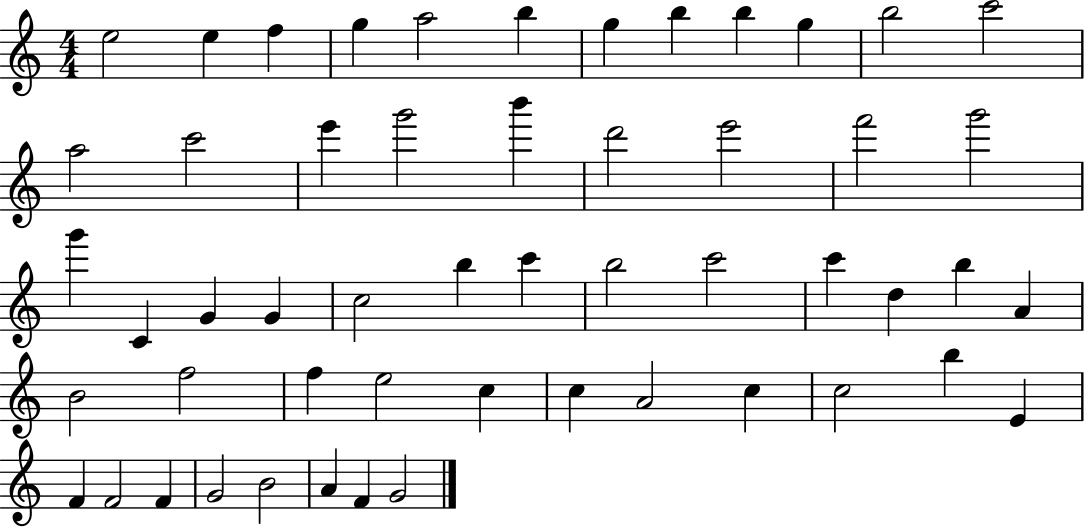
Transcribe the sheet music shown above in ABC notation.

X:1
T:
M:4/4
L:1/8
K:C
e4 e2 f2 | g2 a4 b2 | g2 b2 b2 g2 | b4 c'4 |
a4 c'4 | e'2 g'4 b'2 | d'4 e'4 | f'4 g'4 |
g'2 C2 G2 G2 | c4 b2 c'2 | b4 c'4 | c'2 d2 b2 A2 |
B4 f4 | f2 e4 c2 | c2 A4 c2 | c4 b2 E2 |
F2 F4 F2 | G4 B4 | A2 F2 G4 |]